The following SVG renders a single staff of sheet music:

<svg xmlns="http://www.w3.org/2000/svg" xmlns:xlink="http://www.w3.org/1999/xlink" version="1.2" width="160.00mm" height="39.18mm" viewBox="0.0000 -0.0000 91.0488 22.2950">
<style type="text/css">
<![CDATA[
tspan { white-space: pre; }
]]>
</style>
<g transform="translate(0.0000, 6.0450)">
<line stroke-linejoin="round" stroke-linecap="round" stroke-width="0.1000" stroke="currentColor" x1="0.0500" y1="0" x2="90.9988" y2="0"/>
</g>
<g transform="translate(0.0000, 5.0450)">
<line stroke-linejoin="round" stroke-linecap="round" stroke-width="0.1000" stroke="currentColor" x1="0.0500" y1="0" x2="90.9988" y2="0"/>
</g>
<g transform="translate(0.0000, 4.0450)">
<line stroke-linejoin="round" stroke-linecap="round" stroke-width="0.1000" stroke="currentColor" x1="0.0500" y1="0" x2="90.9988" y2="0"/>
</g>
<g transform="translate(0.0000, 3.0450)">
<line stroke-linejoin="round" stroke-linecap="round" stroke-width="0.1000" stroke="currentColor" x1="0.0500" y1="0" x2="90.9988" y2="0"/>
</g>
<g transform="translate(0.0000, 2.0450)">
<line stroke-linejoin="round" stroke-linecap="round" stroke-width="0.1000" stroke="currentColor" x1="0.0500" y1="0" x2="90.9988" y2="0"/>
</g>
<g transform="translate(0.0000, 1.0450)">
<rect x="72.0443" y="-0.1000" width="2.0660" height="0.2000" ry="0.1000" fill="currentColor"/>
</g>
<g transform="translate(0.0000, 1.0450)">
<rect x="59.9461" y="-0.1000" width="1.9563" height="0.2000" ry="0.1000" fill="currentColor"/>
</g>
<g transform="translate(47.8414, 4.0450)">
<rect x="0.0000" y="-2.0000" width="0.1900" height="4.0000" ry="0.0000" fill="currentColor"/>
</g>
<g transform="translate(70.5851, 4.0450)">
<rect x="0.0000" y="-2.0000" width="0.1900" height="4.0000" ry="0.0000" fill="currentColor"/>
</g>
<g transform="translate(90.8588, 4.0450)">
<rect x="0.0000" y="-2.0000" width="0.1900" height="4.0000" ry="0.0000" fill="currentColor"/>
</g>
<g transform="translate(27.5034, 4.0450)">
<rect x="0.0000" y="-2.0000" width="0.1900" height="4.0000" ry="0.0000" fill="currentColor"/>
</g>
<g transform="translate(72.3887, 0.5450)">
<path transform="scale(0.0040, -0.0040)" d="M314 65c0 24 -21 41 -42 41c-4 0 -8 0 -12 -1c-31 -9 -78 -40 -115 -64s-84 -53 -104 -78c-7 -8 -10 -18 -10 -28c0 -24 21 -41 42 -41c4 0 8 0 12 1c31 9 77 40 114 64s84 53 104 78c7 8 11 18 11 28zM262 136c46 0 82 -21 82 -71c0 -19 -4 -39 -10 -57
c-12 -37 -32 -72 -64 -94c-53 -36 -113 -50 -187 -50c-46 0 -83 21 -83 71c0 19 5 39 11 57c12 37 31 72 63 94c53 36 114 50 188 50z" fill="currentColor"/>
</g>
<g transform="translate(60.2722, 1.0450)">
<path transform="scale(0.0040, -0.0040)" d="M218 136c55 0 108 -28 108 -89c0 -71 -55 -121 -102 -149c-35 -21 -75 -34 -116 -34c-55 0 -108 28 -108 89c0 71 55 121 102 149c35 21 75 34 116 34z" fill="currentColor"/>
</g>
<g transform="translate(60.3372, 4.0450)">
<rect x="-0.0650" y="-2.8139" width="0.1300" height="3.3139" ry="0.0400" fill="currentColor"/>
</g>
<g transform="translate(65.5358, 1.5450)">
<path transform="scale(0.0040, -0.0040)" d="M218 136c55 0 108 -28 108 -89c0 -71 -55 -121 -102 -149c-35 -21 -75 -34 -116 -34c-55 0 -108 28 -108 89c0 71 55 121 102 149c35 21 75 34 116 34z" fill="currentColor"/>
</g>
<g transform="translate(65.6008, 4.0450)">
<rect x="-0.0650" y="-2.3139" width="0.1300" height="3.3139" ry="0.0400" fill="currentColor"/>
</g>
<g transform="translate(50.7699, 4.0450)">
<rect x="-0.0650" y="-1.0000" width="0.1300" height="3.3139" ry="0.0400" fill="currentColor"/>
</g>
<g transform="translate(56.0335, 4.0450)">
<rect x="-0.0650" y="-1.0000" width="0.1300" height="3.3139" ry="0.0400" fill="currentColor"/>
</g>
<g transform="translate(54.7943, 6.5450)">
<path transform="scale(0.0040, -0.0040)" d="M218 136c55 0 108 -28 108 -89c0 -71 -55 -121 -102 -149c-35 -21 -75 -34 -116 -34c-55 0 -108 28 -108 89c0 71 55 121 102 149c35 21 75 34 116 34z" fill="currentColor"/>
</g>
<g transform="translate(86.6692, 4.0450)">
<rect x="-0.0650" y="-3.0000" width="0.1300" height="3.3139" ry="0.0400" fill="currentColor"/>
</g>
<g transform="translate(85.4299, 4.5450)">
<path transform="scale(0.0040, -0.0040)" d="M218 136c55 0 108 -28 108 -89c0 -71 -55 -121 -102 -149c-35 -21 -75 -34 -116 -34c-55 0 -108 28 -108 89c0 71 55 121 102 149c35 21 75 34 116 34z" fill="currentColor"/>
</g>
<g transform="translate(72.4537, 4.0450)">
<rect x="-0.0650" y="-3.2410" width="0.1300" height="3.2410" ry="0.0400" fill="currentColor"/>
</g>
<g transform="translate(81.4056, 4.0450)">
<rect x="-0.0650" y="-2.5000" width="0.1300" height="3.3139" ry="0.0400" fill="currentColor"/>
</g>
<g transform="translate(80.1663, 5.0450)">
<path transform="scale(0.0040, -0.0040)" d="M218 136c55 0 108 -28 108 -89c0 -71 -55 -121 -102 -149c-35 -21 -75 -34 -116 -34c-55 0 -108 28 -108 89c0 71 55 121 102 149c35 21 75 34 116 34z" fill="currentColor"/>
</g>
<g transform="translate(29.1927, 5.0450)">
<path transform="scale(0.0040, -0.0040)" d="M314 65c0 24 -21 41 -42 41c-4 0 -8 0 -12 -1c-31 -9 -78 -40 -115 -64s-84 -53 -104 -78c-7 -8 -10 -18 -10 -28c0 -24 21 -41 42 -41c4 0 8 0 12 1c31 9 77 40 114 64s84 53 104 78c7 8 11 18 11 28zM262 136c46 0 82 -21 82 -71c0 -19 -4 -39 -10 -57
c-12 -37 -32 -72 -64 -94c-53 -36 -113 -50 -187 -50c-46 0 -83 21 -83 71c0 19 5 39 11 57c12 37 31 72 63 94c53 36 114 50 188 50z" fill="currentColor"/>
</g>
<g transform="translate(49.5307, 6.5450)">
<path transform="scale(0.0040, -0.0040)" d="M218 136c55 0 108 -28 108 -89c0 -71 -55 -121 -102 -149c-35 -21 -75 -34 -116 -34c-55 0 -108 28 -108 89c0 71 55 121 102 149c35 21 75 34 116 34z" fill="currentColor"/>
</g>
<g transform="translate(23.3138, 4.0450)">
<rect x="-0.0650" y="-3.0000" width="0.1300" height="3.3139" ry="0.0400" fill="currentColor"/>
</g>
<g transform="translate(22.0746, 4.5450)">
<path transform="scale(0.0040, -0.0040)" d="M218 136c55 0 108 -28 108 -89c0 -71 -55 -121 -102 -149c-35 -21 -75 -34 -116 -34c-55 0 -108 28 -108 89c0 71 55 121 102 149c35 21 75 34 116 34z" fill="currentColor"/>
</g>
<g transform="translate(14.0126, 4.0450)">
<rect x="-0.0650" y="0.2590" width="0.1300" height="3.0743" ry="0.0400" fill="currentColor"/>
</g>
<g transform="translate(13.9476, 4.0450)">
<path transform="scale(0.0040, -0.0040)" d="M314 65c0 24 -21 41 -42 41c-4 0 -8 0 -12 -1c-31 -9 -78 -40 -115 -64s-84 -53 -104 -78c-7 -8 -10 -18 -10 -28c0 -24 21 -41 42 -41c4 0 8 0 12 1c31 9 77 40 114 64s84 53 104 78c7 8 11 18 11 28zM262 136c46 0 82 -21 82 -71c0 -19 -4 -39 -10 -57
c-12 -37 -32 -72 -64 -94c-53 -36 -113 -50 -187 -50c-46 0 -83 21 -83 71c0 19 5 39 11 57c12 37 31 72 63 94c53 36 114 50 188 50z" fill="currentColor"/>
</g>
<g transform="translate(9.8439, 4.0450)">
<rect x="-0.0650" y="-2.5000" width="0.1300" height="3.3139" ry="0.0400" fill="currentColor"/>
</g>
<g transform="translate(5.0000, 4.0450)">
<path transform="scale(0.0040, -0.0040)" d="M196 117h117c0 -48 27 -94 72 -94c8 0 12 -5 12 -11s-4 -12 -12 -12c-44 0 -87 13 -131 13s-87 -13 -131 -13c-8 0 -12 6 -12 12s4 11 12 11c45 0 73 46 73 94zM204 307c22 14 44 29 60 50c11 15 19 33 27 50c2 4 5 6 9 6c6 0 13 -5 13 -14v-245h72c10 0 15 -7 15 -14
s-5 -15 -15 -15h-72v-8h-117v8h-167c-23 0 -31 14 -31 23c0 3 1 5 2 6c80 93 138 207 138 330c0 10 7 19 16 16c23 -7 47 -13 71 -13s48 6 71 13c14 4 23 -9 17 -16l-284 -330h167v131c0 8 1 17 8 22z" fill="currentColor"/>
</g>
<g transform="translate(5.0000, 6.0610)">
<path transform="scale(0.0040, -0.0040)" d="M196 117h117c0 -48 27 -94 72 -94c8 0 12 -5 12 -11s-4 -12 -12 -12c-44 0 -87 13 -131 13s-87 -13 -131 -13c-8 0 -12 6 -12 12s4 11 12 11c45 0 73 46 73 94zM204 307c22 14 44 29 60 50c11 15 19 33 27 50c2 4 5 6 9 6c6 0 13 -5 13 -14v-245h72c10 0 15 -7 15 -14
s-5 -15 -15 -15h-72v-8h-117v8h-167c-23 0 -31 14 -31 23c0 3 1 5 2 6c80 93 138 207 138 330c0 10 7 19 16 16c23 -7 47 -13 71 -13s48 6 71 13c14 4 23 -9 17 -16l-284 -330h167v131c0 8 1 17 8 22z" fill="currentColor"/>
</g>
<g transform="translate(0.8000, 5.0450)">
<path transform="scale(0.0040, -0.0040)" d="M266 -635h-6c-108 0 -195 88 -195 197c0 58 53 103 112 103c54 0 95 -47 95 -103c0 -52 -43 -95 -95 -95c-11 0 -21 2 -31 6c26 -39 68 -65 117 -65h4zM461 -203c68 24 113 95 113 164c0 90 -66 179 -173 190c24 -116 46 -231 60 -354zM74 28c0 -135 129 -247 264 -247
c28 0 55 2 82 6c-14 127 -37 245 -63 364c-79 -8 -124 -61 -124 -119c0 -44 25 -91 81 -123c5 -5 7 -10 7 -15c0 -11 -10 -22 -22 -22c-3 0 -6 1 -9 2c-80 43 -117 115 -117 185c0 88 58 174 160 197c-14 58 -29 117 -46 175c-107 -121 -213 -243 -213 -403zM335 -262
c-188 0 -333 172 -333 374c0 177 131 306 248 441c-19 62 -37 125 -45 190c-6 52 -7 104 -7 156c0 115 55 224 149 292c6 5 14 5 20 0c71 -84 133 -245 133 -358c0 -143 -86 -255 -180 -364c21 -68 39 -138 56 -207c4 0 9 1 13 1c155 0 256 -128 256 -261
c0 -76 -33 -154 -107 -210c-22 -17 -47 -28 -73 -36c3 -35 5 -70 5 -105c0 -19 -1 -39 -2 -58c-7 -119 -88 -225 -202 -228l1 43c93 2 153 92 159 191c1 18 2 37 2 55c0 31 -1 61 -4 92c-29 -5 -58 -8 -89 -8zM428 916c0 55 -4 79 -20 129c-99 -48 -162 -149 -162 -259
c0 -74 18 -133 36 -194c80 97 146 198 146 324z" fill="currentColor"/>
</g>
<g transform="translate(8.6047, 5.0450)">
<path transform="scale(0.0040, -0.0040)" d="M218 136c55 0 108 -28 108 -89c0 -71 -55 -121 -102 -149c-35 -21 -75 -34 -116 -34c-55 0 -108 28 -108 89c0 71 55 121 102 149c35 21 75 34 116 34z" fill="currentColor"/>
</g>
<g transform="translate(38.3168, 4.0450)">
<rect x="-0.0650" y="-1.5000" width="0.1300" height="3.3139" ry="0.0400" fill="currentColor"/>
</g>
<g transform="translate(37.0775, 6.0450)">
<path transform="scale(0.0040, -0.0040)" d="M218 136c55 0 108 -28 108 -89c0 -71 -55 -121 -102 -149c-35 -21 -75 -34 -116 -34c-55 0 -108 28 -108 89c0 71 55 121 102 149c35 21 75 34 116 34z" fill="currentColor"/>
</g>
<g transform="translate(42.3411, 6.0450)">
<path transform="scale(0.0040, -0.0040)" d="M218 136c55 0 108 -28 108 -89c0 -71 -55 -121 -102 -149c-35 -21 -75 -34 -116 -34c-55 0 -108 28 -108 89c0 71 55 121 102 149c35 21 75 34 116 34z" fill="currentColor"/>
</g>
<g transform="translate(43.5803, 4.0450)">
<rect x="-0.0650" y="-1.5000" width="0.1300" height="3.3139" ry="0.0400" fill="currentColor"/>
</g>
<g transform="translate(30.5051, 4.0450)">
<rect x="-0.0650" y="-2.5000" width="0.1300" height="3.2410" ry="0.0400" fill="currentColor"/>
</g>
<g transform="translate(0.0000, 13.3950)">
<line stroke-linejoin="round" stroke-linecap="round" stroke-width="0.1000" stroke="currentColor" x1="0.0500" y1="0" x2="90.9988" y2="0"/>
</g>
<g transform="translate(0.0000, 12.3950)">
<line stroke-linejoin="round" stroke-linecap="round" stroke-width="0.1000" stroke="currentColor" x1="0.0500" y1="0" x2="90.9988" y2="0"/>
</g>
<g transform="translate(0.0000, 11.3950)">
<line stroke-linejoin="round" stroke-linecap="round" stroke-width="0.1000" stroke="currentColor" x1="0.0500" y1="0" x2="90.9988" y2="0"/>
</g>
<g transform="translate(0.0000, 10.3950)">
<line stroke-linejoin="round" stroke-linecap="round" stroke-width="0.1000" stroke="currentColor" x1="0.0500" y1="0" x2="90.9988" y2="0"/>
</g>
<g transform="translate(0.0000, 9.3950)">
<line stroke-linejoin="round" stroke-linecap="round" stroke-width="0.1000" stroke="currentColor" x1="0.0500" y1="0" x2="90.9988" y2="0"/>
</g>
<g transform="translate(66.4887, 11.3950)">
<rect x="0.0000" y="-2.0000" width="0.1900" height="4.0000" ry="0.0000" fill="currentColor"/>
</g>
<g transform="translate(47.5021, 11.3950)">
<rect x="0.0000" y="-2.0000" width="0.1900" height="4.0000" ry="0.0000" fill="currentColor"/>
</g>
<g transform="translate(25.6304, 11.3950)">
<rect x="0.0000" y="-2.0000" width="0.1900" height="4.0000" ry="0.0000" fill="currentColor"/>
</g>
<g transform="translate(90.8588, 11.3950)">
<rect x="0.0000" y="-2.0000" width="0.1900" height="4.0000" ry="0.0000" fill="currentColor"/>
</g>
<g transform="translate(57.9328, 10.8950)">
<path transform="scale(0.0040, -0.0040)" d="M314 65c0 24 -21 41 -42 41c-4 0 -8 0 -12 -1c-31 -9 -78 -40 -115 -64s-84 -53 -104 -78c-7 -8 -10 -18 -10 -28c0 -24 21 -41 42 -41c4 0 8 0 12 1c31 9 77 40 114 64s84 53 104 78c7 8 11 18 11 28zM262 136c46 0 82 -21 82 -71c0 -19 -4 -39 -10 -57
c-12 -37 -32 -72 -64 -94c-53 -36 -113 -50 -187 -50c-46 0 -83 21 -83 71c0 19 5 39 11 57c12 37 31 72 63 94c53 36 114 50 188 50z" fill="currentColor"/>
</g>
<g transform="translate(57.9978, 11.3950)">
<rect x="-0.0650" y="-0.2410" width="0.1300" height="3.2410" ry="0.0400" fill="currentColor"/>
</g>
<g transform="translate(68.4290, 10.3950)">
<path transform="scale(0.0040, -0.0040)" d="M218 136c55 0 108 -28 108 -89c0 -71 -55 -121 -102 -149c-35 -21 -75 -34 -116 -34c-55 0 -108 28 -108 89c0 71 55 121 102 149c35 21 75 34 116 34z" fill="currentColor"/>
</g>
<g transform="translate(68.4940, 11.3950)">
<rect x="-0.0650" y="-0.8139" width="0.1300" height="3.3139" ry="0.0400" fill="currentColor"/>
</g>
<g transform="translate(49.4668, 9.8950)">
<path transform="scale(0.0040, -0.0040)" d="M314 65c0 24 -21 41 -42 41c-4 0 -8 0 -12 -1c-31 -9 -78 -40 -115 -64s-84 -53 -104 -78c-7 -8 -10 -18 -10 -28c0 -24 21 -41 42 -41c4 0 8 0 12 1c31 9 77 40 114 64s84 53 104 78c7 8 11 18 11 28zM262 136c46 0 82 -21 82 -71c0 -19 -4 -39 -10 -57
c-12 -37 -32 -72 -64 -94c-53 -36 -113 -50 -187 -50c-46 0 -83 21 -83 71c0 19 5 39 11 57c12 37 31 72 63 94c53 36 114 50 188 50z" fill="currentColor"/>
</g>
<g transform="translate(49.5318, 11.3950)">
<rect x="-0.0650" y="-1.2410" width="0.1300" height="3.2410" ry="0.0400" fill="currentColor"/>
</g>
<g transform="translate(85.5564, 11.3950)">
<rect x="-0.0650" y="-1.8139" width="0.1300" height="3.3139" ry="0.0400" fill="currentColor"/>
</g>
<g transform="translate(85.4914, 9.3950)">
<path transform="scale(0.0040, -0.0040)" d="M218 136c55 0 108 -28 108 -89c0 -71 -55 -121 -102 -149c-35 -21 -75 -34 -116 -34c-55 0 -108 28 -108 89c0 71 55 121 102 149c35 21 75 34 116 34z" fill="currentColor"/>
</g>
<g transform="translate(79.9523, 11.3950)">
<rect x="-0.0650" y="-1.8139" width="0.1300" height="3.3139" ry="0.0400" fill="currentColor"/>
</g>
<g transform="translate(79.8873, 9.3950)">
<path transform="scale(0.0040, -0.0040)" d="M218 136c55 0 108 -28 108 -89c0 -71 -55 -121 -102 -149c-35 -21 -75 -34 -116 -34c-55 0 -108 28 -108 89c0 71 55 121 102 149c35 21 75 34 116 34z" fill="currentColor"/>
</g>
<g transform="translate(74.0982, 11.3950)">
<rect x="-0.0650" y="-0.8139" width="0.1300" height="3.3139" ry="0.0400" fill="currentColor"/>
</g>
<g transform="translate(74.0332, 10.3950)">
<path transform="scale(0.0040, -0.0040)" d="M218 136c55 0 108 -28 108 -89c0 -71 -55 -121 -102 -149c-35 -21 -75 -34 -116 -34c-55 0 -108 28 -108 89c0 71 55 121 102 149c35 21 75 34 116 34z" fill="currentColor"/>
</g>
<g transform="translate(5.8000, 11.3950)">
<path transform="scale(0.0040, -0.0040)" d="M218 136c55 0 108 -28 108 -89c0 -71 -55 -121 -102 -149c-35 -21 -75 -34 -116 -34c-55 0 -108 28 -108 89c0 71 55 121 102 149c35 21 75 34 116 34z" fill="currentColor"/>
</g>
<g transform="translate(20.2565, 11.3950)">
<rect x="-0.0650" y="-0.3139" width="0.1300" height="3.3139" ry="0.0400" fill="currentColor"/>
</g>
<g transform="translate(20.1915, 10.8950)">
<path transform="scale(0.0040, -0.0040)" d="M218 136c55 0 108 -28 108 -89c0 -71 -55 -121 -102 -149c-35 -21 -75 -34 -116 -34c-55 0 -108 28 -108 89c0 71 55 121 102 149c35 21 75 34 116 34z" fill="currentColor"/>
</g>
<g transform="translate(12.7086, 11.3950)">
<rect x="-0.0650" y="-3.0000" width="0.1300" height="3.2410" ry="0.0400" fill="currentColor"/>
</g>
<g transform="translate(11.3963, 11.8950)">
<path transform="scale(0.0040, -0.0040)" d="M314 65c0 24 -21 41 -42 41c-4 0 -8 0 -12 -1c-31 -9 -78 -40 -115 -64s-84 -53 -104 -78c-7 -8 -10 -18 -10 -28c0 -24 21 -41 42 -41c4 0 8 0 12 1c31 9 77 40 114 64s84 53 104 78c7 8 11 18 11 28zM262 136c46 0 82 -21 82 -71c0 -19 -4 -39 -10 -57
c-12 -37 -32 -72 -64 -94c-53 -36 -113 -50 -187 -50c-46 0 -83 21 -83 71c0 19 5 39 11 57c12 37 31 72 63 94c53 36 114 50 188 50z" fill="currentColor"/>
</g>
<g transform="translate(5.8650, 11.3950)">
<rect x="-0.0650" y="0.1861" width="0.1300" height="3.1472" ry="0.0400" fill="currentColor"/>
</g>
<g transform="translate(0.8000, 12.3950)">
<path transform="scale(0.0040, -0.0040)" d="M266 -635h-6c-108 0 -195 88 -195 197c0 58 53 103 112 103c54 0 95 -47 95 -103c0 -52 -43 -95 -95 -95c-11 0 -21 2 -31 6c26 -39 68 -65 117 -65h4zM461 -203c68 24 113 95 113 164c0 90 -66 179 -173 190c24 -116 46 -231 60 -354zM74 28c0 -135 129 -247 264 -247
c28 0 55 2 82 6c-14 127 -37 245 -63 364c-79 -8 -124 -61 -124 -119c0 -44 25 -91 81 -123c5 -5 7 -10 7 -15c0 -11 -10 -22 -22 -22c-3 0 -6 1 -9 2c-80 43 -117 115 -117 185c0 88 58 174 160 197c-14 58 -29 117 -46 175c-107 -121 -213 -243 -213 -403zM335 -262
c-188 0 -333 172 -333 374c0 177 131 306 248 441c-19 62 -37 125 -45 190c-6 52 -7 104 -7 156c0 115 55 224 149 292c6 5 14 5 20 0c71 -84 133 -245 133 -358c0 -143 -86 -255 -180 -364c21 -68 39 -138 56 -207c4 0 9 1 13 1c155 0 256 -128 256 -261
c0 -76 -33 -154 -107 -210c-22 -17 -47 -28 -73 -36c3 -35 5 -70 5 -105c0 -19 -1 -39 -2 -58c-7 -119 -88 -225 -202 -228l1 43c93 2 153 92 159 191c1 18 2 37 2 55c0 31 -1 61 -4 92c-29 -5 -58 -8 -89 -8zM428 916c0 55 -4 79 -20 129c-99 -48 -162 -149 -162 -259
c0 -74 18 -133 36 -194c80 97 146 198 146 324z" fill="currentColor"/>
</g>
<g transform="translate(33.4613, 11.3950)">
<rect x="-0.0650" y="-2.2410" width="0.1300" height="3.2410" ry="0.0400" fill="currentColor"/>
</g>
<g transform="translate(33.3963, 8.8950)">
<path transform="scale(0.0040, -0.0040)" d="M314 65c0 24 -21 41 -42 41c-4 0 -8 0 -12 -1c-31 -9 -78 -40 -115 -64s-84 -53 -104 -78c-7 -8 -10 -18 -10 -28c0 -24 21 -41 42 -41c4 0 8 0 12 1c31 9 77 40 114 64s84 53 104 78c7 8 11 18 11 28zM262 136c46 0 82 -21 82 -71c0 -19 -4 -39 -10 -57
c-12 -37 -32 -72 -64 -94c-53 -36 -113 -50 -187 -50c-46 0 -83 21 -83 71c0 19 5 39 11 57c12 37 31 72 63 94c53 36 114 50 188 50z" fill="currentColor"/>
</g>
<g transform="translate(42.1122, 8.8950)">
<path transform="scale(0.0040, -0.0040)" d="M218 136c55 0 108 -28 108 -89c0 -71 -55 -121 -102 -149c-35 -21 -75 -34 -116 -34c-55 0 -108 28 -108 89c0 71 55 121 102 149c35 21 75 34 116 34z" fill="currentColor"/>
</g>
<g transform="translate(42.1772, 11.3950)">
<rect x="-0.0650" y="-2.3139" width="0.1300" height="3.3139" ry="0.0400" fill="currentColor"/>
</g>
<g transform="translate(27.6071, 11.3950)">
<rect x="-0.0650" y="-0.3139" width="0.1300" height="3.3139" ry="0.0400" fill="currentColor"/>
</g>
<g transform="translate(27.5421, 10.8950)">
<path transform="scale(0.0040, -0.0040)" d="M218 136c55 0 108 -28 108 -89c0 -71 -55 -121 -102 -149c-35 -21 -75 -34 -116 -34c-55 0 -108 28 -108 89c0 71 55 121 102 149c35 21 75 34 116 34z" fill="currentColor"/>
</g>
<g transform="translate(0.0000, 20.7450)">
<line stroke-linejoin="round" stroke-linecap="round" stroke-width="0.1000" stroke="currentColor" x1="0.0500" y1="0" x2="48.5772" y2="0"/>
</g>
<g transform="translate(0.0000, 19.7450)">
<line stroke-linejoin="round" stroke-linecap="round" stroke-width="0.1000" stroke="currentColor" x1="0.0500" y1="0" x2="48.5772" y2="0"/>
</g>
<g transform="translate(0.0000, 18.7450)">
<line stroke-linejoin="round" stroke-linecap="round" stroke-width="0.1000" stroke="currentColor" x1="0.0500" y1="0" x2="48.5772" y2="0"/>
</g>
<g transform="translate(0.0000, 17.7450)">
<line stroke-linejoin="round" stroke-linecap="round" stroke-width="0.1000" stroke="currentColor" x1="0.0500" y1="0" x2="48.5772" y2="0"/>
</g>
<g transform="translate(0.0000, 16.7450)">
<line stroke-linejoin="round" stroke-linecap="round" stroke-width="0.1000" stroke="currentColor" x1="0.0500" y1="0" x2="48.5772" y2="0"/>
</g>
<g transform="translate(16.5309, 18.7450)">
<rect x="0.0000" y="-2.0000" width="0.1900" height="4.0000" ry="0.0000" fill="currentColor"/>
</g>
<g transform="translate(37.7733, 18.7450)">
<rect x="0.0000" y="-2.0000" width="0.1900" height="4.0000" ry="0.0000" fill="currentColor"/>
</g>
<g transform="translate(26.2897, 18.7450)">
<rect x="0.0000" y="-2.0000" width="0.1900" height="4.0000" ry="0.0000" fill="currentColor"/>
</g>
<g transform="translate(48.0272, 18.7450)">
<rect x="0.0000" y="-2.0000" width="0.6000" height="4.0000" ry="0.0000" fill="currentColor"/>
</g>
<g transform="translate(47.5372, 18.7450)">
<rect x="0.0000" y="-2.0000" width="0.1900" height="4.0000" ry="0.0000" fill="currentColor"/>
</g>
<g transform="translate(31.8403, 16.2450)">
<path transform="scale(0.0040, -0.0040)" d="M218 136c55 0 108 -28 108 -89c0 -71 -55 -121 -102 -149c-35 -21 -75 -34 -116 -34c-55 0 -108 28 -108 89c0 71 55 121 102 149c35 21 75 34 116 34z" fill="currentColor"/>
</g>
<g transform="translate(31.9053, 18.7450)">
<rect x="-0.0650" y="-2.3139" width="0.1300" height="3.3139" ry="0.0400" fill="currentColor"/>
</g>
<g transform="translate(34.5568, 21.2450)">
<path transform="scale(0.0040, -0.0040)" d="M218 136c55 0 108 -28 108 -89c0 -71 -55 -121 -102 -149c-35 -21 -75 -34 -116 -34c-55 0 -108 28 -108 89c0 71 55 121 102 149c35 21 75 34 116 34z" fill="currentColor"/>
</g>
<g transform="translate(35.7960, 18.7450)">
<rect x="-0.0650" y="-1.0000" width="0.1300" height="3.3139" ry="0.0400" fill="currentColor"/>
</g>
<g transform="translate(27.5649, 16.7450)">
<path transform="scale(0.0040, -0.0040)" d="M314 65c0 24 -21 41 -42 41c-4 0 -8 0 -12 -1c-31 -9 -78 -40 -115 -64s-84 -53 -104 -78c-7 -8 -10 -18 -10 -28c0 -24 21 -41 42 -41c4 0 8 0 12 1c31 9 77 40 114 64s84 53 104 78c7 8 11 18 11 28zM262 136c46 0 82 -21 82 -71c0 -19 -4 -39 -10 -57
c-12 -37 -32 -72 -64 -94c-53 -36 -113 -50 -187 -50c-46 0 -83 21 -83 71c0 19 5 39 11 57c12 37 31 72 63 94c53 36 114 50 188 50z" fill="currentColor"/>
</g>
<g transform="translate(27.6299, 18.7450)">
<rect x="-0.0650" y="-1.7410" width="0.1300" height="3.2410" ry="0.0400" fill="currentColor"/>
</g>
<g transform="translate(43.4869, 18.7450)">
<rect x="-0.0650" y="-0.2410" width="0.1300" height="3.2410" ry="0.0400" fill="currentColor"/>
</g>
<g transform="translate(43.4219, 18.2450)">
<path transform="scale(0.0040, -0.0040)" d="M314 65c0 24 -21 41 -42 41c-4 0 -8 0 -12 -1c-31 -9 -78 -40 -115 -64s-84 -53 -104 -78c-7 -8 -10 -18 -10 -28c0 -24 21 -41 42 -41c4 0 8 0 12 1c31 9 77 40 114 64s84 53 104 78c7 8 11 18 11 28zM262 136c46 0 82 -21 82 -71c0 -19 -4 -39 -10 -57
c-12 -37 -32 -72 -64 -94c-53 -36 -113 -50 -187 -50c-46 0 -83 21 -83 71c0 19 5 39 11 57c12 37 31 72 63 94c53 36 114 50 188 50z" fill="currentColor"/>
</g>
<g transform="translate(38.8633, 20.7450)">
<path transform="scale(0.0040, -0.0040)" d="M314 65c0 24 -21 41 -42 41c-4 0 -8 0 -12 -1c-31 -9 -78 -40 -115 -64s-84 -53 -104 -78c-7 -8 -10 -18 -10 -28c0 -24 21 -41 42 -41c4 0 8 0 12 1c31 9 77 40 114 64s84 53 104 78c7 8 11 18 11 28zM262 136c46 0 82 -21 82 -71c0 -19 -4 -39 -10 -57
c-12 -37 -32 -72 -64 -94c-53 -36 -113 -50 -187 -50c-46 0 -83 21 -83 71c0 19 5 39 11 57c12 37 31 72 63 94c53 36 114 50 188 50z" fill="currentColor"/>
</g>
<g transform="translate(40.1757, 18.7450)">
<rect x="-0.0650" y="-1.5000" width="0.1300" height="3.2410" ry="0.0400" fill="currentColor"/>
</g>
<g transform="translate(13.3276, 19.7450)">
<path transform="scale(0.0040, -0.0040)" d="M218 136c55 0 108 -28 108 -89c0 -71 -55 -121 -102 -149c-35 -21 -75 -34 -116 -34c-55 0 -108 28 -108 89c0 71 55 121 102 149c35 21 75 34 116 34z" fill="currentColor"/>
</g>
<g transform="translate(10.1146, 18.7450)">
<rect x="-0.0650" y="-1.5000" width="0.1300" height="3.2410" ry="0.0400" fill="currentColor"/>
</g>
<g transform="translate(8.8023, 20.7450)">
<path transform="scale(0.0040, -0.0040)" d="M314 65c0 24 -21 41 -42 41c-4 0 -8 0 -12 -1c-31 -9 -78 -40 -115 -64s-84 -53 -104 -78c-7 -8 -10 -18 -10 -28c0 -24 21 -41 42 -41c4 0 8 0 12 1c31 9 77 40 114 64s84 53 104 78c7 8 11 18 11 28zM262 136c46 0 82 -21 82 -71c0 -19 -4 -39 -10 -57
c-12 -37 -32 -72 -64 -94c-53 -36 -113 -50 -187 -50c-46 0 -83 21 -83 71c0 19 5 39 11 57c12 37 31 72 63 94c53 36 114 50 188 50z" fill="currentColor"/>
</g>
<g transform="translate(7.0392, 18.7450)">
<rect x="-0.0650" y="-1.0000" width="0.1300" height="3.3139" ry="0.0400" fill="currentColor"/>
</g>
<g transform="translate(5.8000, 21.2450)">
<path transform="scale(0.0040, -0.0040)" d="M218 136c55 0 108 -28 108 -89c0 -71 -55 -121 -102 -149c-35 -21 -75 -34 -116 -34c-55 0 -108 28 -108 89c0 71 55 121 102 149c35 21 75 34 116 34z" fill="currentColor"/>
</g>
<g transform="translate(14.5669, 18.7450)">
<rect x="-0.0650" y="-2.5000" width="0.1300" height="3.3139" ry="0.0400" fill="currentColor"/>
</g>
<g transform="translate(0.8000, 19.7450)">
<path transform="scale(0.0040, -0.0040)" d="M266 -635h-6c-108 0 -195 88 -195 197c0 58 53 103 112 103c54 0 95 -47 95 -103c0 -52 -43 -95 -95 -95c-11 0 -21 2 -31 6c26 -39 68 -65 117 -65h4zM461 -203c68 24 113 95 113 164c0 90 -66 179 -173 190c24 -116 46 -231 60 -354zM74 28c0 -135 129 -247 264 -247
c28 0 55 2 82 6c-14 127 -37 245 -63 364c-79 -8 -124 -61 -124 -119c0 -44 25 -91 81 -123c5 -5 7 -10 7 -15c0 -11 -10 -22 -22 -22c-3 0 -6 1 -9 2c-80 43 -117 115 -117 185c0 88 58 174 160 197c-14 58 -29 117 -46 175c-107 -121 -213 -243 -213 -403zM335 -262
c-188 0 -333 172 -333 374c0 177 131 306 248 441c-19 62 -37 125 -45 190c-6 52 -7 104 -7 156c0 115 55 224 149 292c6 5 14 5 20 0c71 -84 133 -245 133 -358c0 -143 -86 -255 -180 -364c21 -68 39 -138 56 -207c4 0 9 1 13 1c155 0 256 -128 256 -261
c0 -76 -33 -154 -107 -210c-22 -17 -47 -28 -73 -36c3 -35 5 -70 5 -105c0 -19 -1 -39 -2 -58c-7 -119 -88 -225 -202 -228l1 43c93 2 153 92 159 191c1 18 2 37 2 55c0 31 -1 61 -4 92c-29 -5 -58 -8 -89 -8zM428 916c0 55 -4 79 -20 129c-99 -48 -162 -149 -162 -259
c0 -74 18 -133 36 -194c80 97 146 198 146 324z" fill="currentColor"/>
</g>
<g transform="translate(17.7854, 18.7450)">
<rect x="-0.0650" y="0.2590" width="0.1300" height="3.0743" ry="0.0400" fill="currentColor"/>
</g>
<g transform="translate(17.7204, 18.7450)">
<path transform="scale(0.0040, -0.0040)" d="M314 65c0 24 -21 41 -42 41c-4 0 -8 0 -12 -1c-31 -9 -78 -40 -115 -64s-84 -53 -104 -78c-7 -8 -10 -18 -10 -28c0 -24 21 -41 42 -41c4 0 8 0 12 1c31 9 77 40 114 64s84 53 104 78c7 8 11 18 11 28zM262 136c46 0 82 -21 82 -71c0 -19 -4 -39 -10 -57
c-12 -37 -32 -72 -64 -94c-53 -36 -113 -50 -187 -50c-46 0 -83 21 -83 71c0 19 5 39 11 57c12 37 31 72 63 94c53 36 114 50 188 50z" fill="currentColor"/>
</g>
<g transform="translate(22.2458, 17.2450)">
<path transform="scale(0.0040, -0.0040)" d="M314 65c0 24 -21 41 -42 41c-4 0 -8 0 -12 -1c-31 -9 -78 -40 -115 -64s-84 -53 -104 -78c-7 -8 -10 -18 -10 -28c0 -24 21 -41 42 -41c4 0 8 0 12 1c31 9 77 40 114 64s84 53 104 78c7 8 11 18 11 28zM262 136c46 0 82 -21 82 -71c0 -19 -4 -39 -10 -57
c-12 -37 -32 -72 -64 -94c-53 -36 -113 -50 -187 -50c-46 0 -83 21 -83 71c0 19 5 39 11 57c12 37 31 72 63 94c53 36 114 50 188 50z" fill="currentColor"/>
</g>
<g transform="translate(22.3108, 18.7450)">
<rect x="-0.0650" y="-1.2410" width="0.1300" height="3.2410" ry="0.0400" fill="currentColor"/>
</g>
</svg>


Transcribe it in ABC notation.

X:1
T:
M:4/4
L:1/8
K:C
G2 B4 A2 | G4 E2 E2 | D2 D2 a2 g2 | b4 G2 A2 |
B2 A4 c2 | c2 g4 g2 | e4 c4 | d2 d2 f2 f2 |
D2 E4 G2 | B4 e4 | f4 g2 D2 | E4 c4 |]